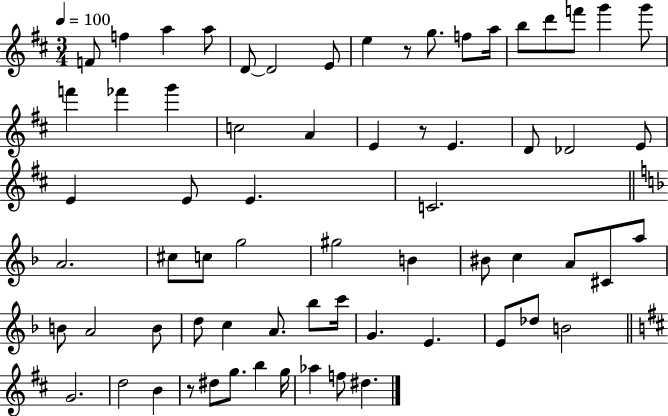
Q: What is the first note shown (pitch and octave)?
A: F4